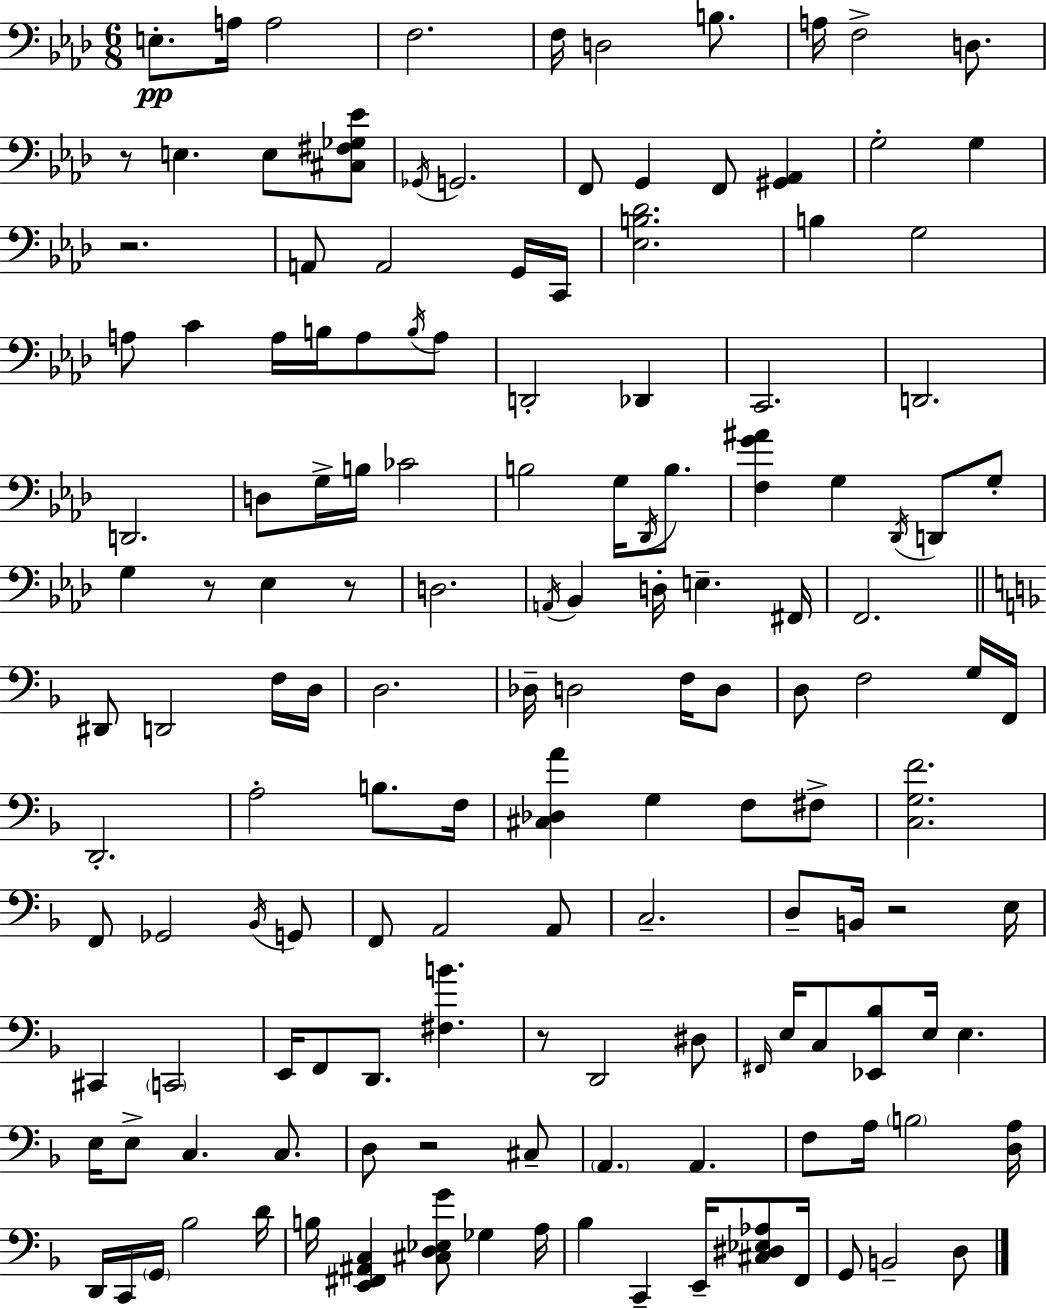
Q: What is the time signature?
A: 6/8